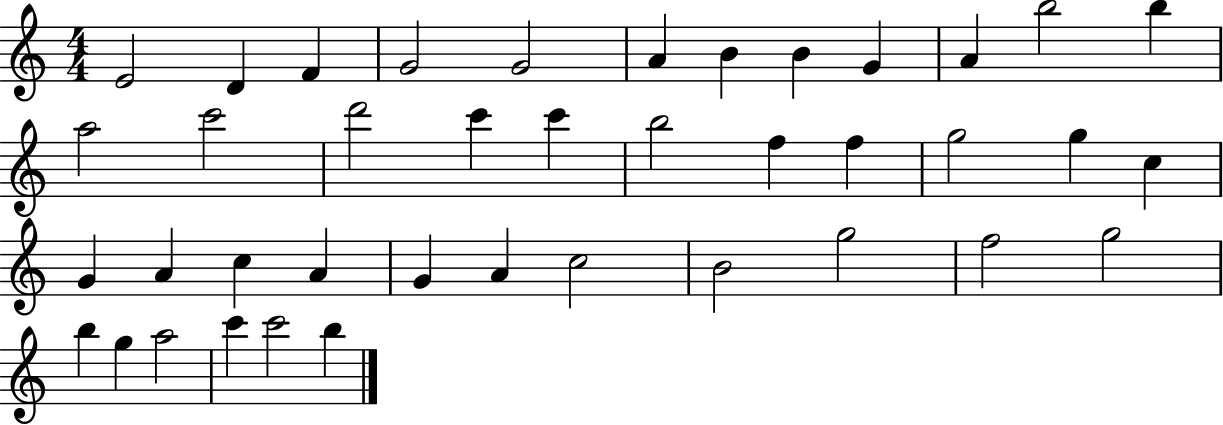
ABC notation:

X:1
T:
M:4/4
L:1/8
K:C
E4 D2 F2 | G4 G4 | A2 B2 B2 G2 | A2 b4 b2 |
a4 c'4 | d'4 c'2 c'2 | b4 f2 f2 | g4 g2 c2 |
G2 A2 c2 A2 | G2 A2 c4 | B4 g4 | f4 g4 |
b2 g2 a4 | c'2 c'4 b2 |]